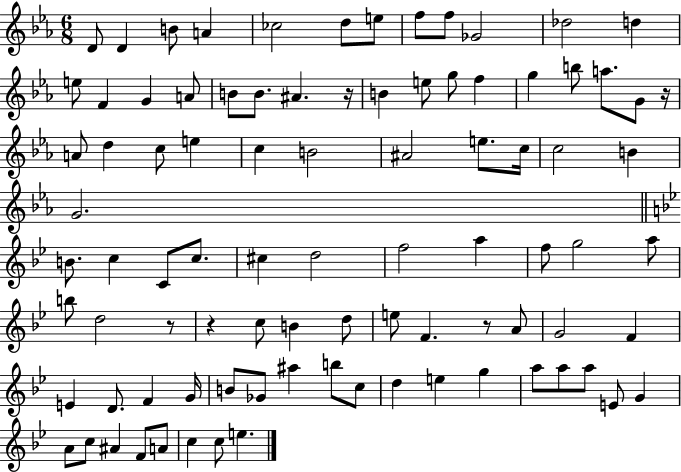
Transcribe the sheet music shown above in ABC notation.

X:1
T:
M:6/8
L:1/8
K:Eb
D D2 =B =A2 | _c4 d =e | f f _G4 | _d4 =d2 |
=e F2 G2 =A | =B =B3/2 ^A3 z/2 | =B2 =e g f2 | g2 =b =a3/2 G z/2 |
=A d2 c =e2 | c2 =B4 | ^A4 =e3/2 c/2 | c4 =B2 |
G6 ||
K:Gm
=B3/2 c2 C c3/2 | ^c2 d4 | f4 a2 | f g4 a |
=b d4 z | z2 c =B2 d | =e F3 z A | G4 F2 |
=E2 D3/2 F2 G/2 | =B _G ^a2 =b c | d2 =e2 g2 | a a a =E G2 |
A c ^A2 F =A | c2 c =e3 |]